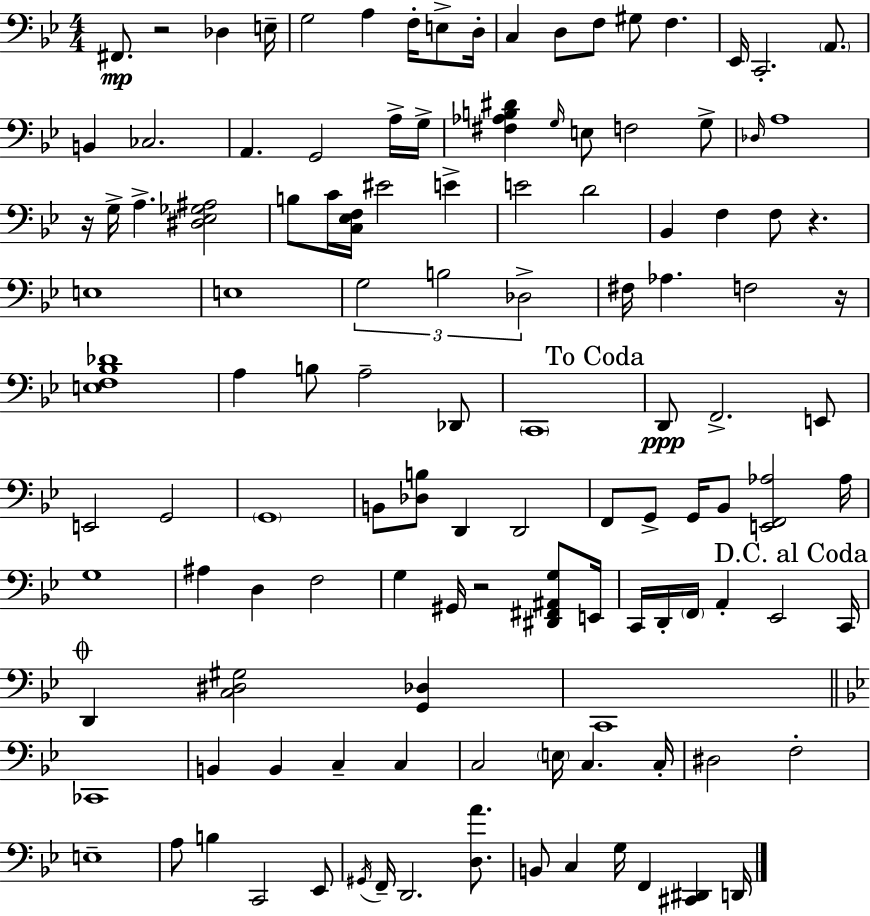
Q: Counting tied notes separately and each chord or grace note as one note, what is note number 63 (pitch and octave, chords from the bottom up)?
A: B2